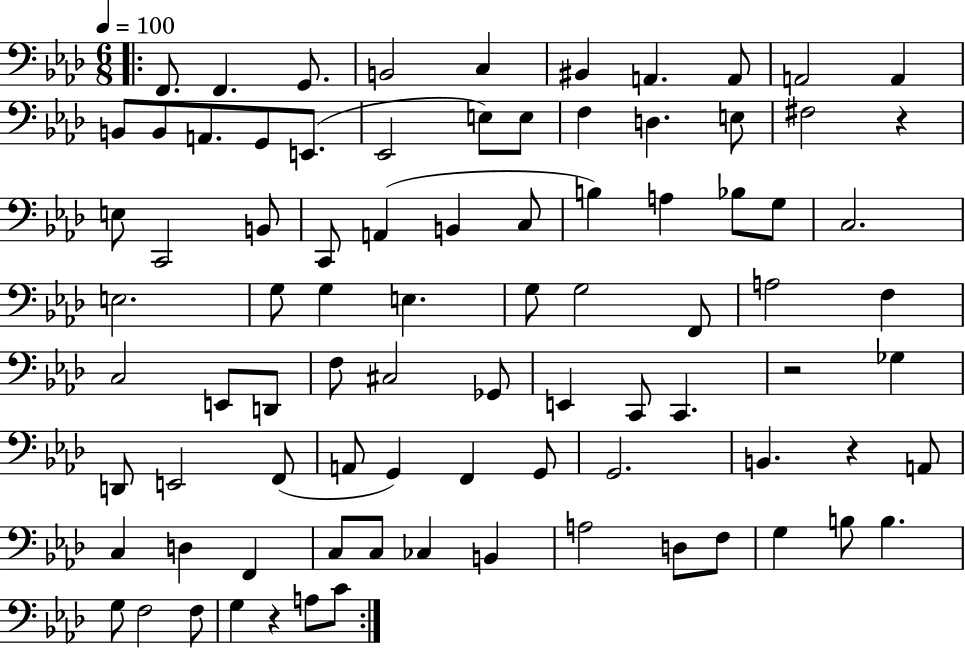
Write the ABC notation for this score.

X:1
T:
M:6/8
L:1/8
Q:1/4=100
K:Ab clef=bass
|: F,,3/2 F,,3 G,,3/2 | =B,,4 C,2 | ^B,,2 =A,,3 =A,, | =A,,4 =A,,2 |
=B,, =B,, =A,,3/2 G,, (=E,,3/2 | E,,4 =E,) =E, | F,2 =D,3 =E, | ^F,4 z2 |
=E, C,,4 =B,, | C,, (=A,,2 =B,,2 C, | =B,2) =A,2 _B, G, | C,6 |
=E,6 | G, G,2 =E,3 | G, G,4 F,, | =A,4 F,2 |
C,4 =E,, =D,, | F, ^C,4 _G,, | =E,,2 C,, C,,3 | z4 _G,2 |
=D,, =E,,4 (F,, | =A,, G,,2) F,,2 G,, | G,,6 | =B,,3 z2 =A,, |
C,2 =D,2 F,,2 | C, C, _C,2 =B,,2 | =A,4 =D, F, | G,2 =B, =B,3 |
G, F,4 F, | G,2 z2 =A, C :|